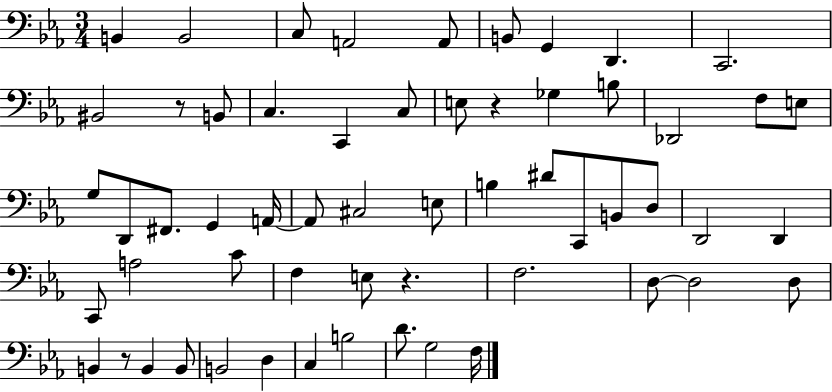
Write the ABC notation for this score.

X:1
T:
M:3/4
L:1/8
K:Eb clef=bass
=B,,2 =B,,4 | C, =A,,4 =A,, | =B,, G,,2 D,,3 | C,,6 |
^B,,4 z =B,, | C,3 C,,2 C, | =E, z2 _G,2 =B, | _D,,4 F, =E, |
G, D,, ^F,,3/2 G,,2 =A,,/2- | =A,, ^C,4 =E, | =B,2 ^D C,, =B,, =D, | D,,4 D,,2 |
C,, =A,4 C | F,2 =E, z3 | F,6 | D,- D,4 D, |
=B,,2 z =B,,2 =B,, | =B,,4 D,2 | C,2 =B,4 | D3/2 G,4 F,/2 |]